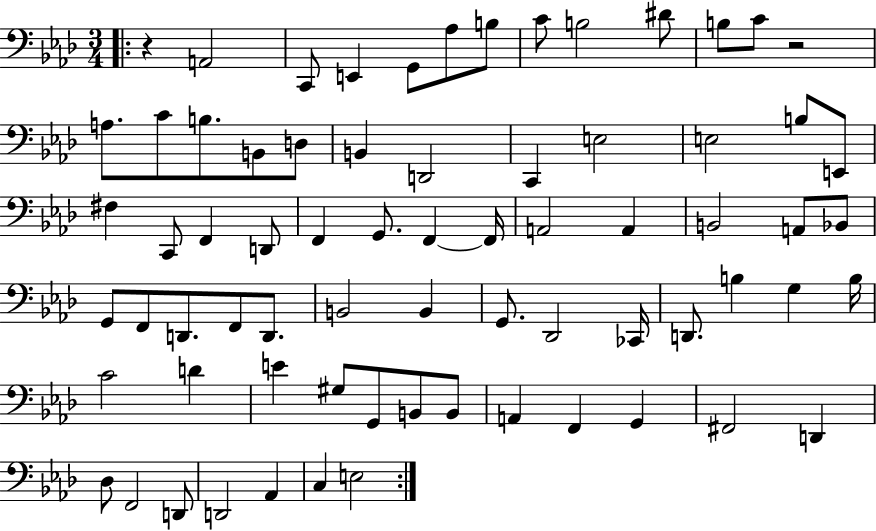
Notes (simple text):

R/q A2/h C2/e E2/q G2/e Ab3/e B3/e C4/e B3/h D#4/e B3/e C4/e R/h A3/e. C4/e B3/e. B2/e D3/e B2/q D2/h C2/q E3/h E3/h B3/e E2/e F#3/q C2/e F2/q D2/e F2/q G2/e. F2/q F2/s A2/h A2/q B2/h A2/e Bb2/e G2/e F2/e D2/e. F2/e D2/e. B2/h B2/q G2/e. Db2/h Cb2/s D2/e. B3/q G3/q B3/s C4/h D4/q E4/q G#3/e G2/e B2/e B2/e A2/q F2/q G2/q F#2/h D2/q Db3/e F2/h D2/e D2/h Ab2/q C3/q E3/h